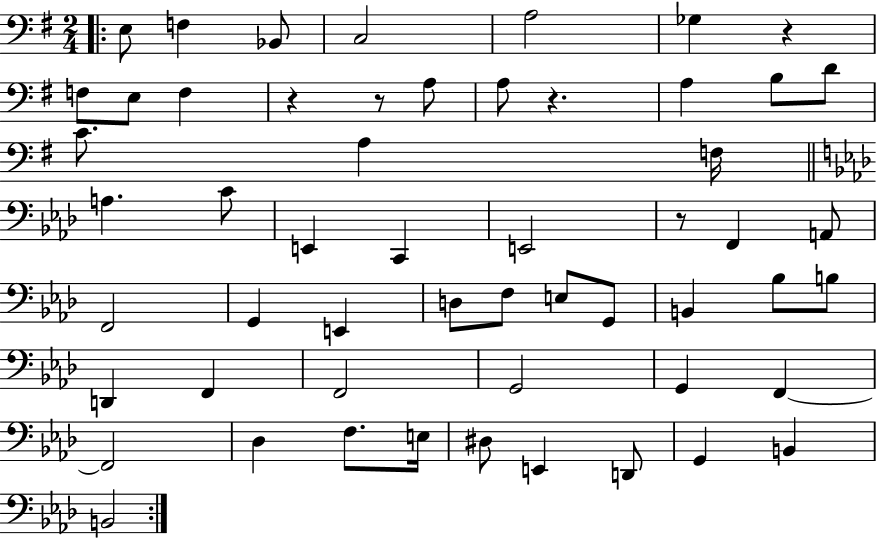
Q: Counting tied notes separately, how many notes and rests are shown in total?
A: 55